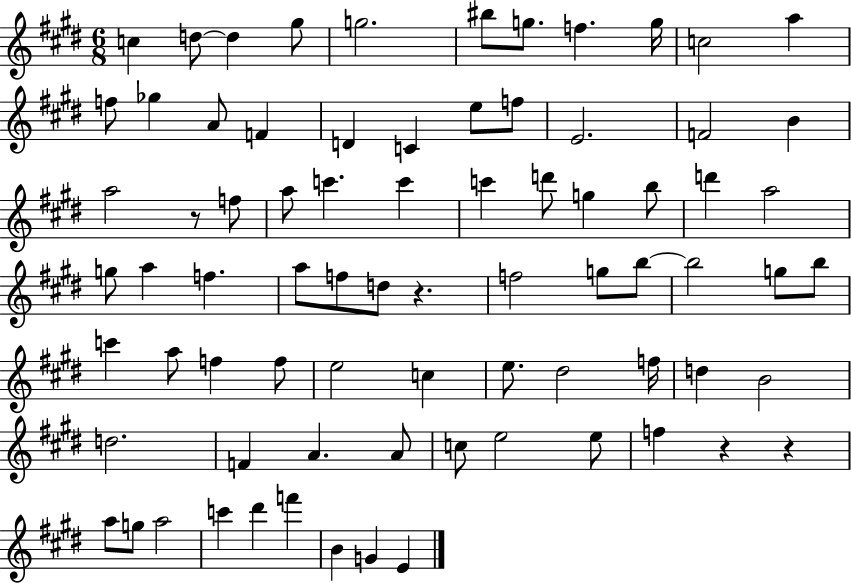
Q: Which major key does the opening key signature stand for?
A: E major